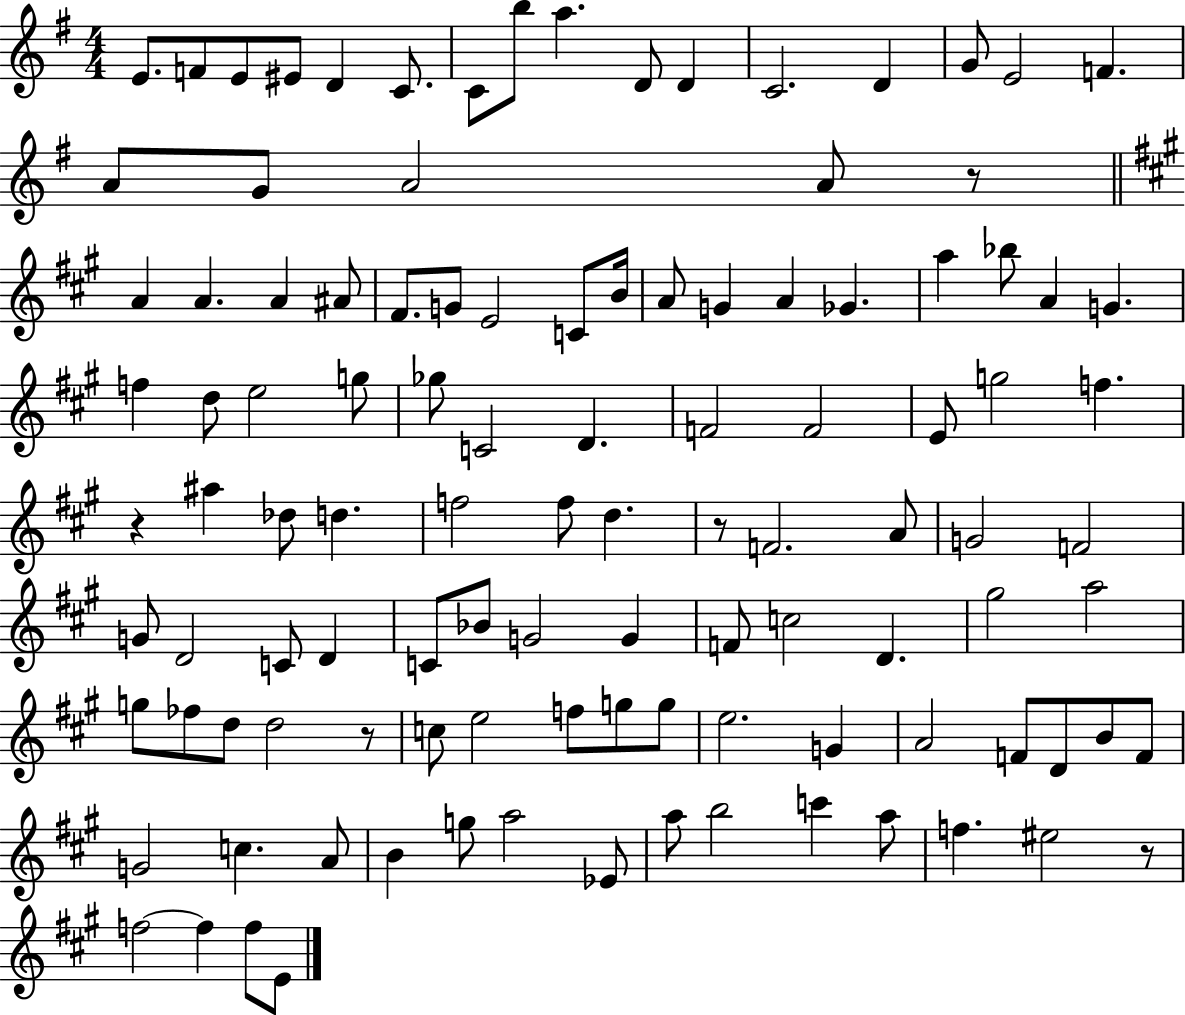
E4/e. F4/e E4/e E#4/e D4/q C4/e. C4/e B5/e A5/q. D4/e D4/q C4/h. D4/q G4/e E4/h F4/q. A4/e G4/e A4/h A4/e R/e A4/q A4/q. A4/q A#4/e F#4/e. G4/e E4/h C4/e B4/s A4/e G4/q A4/q Gb4/q. A5/q Bb5/e A4/q G4/q. F5/q D5/e E5/h G5/e Gb5/e C4/h D4/q. F4/h F4/h E4/e G5/h F5/q. R/q A#5/q Db5/e D5/q. F5/h F5/e D5/q. R/e F4/h. A4/e G4/h F4/h G4/e D4/h C4/e D4/q C4/e Bb4/e G4/h G4/q F4/e C5/h D4/q. G#5/h A5/h G5/e Fb5/e D5/e D5/h R/e C5/e E5/h F5/e G5/e G5/e E5/h. G4/q A4/h F4/e D4/e B4/e F4/e G4/h C5/q. A4/e B4/q G5/e A5/h Eb4/e A5/e B5/h C6/q A5/e F5/q. E#5/h R/e F5/h F5/q F5/e E4/e